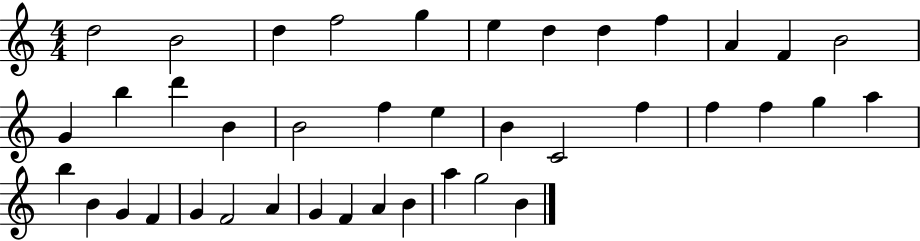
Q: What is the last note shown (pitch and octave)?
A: B4